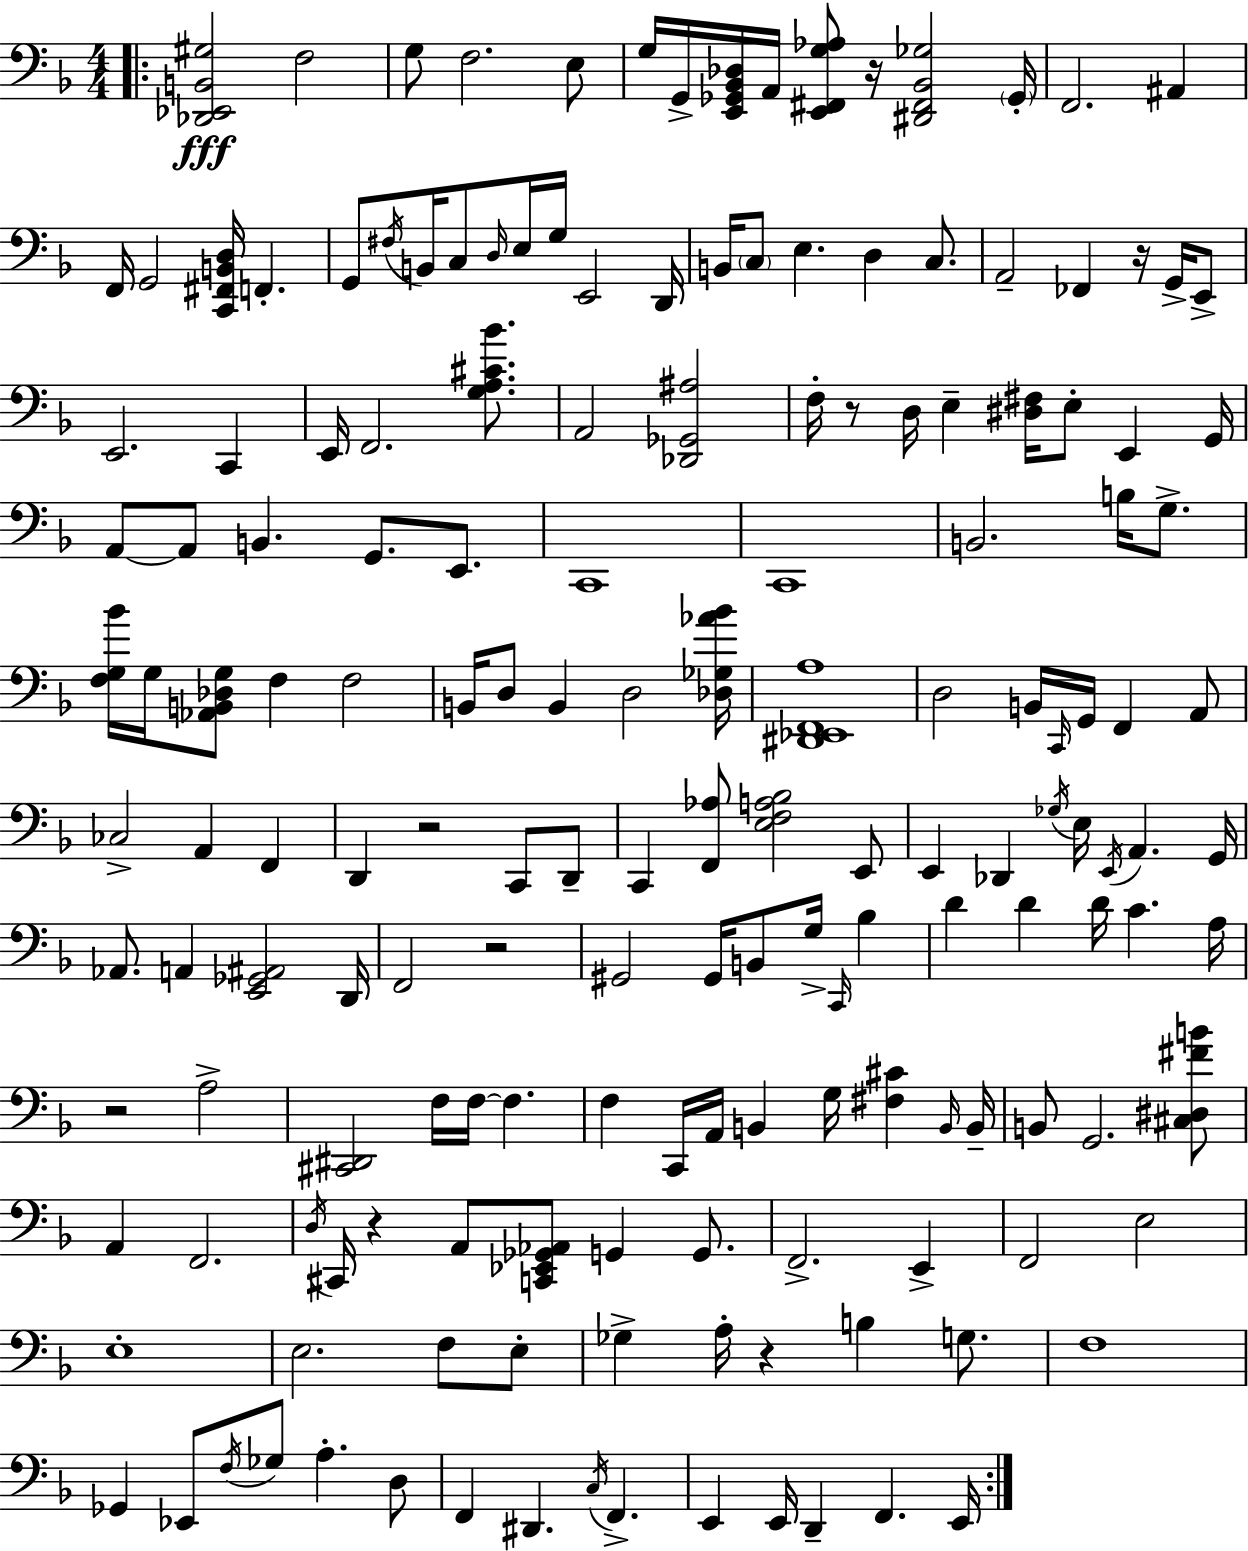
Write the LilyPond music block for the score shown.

{
  \clef bass
  \numericTimeSignature
  \time 4/4
  \key d \minor
  \repeat volta 2 { \bar ".|:" <des, ees, b, gis>2\fff f2 | g8 f2. e8 | g16 g,16-> <e, ges, bes, des>16 a,16 <e, fis, g aes>8 r16 <dis, fis, bes, ges>2 \parenthesize ges,16-. | f,2. ais,4 | \break f,16 g,2 <c, fis, b, d>16 f,4.-. | g,8 \acciaccatura { fis16 } b,16 c8 \grace { d16 } e16 g16 e,2 d,16 | b,16 \parenthesize c8 e4. d4 c8. | a,2-- fes,4 r16 g,16-> e,8-> | \break e,2. c,4 | e,16 f,2. <g a cis' bes'>8. | a,2 <des, ges, ais>2 | f16-. r8 d16 e4-- <dis fis>16 e8-. e,4 g,16 | \break a,8~ a,8 b,4. g,8. e,8. | c,1 | c,1 | b,2. b16 g8.-> | \break <f g bes'>16 g16 <aes, b, des g>8 f4 f2 | b,16 d8 b,4 d2 <des ges aes' bes'>16 | <dis, ees, f, a>1 | d2 b,16 \grace { c,16 } g,16 f,4 a,8 | \break ces2-> a,4 f,4 | d,4 r2 c,8 d,8-- | c,4 <f, aes>8 <e f a bes>2 e,8 | e,4 des,4 \acciaccatura { ges16 } e16 \acciaccatura { e,16 } a,4. g,16 | \break aes,8. a,4 <e, ges, ais,>2 d,16 | f,2 r2 | gis,2 gis,16 b,8 g16-> \grace { c,16 } bes4 | d'4 d'4 d'16 c'4. a16 | \break r2 a2-> | <cis, dis,>2 f16 f16~ f4. | f4 c,16 a,16 b,4 g16 <fis cis'>4 \grace { b,16 } b,16-- | b,8 g,2. <cis dis fis' b'>8 | \break a,4 f,2. | \acciaccatura { d16 } cis,16 r4 a,8 <c, ees, ges, aes,>8 g,4 g,8. | f,2.-> e,4-> | f,2 e2 | \break e1-. | e2. f8 e8-. | ges4-> a16-. r4 b4 g8. | f1 | \break ges,4 ees,8 \acciaccatura { f16 } ges8 a4.-. d8 | f,4 dis,4. \acciaccatura { c16 } f,4.-> | e,4 e,16 d,4-- f,4. e,16 | }
}